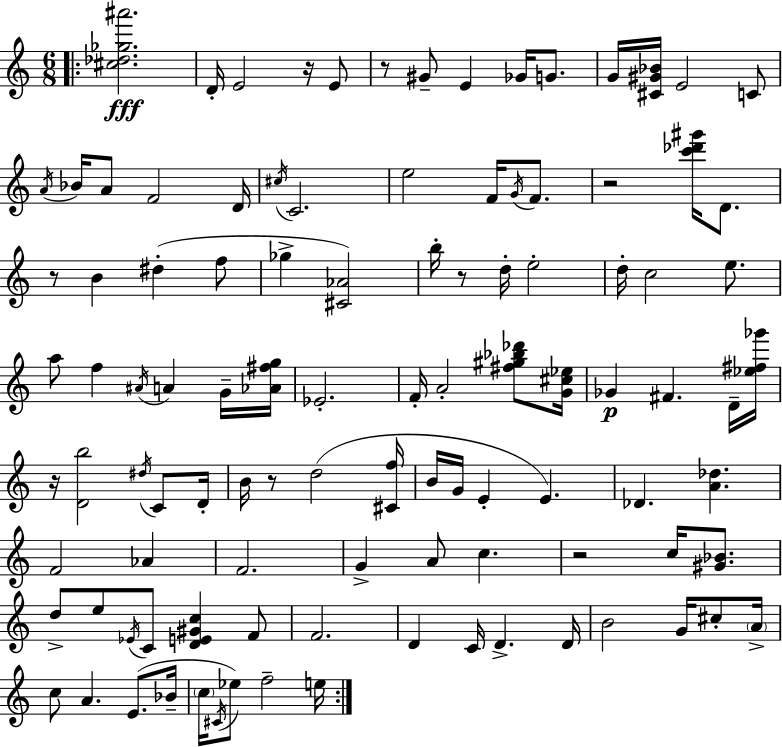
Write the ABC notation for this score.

X:1
T:
M:6/8
L:1/8
K:C
|: !fff![^c_d_g^a']6 | .D/2 E4 z/2 E | z !tenuto!^G E2 _G/2 =G3/2 | G/2 [^C^G_B]/2 E4 =C |
{/A/2} _B/2 A F4 D/2 | {/^c/2} =C6 | e4 F/2 {/G/2} F3/2 | z4 [c'_d'^g']/2 =D3/2 |
z B2 (.^d2 f | !accent!_g2 [^C_A]4) | .b/2 z .d/2 .e4 | .d/2 c4 e3/2 |
a f2 {/^A/2} =A2 !tenuto!G/2 [_A^fg]/2 | ._E6 | .F/2 .A4 [^f^g_b_d'] [=G^c_e]/2 | !p!_G2 ^F3 !tenuto!D/2 [_e^f_g']/2 |
z/2 [Db]4 {/^d/2} C .=D/2 | B/2 z (d4 [^Cf]/2 | B/2 G/2 .E2 E3) | _D3 [A_d]3 |
F4 _A2 | F6 | !accent!G2 A c3 | z4 c/2 [^G_B]3/2 |
!accent!d e {/_E/2} C [D=E^Gc]2 F | F6 | D2 C/2 !accent!D3 D/2 | B4 G/2 .^c !accent!A/2 |
c A3 (E3/2 !tenuto!_B/2 | c/2 {/^C/2} _e) !tenuto!f4 =e/2 :|